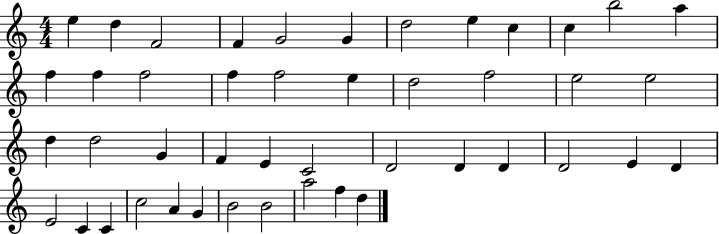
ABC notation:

X:1
T:
M:4/4
L:1/8
K:C
e2 d2 F4 | F2 G4 G2 | d4 e2 c2 | c2 b4 a2 |
f2 f2 f4 | f2 f4 e2 | d4 f4 | e4 e4 |
d2 d4 G2 | F2 E2 C4 | D4 D2 D2 | D4 E2 D2 |
E4 C2 C2 | c4 A2 G2 | B4 B4 | a4 f2 d2 |]